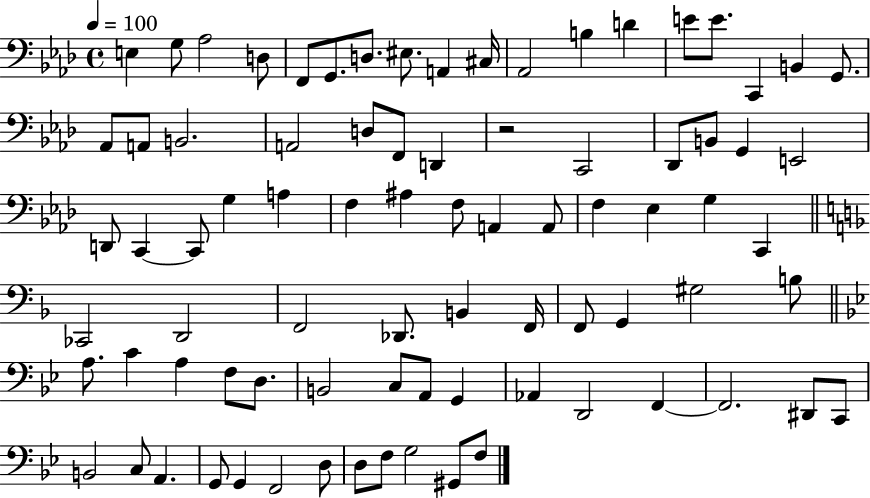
E3/q G3/e Ab3/h D3/e F2/e G2/e. D3/e. E#3/e. A2/q C#3/s Ab2/h B3/q D4/q E4/e E4/e. C2/q B2/q G2/e. Ab2/e A2/e B2/h. A2/h D3/e F2/e D2/q R/h C2/h Db2/e B2/e G2/q E2/h D2/e C2/q C2/e G3/q A3/q F3/q A#3/q F3/e A2/q A2/e F3/q Eb3/q G3/q C2/q Cb2/h D2/h F2/h Db2/e. B2/q F2/s F2/e G2/q G#3/h B3/e A3/e. C4/q A3/q F3/e D3/e. B2/h C3/e A2/e G2/q Ab2/q D2/h F2/q F2/h. D#2/e C2/e B2/h C3/e A2/q. G2/e G2/q F2/h D3/e D3/e F3/e G3/h G#2/e F3/e